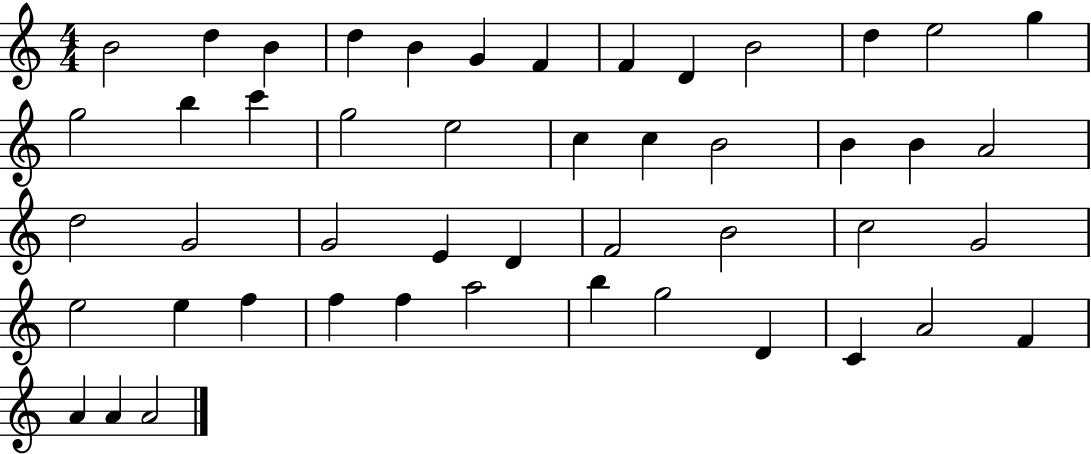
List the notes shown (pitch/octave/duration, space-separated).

B4/h D5/q B4/q D5/q B4/q G4/q F4/q F4/q D4/q B4/h D5/q E5/h G5/q G5/h B5/q C6/q G5/h E5/h C5/q C5/q B4/h B4/q B4/q A4/h D5/h G4/h G4/h E4/q D4/q F4/h B4/h C5/h G4/h E5/h E5/q F5/q F5/q F5/q A5/h B5/q G5/h D4/q C4/q A4/h F4/q A4/q A4/q A4/h